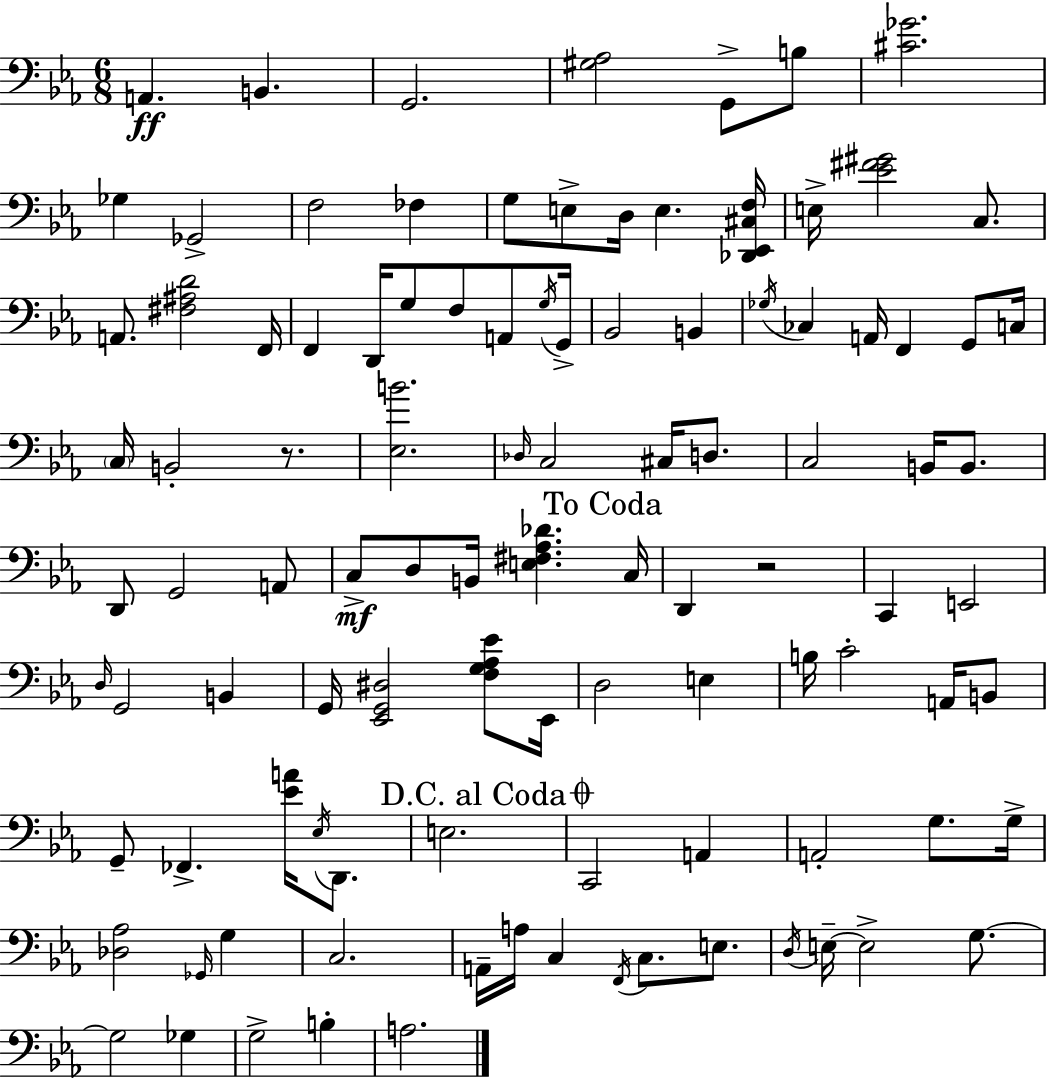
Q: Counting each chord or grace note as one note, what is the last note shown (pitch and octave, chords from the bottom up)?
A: A3